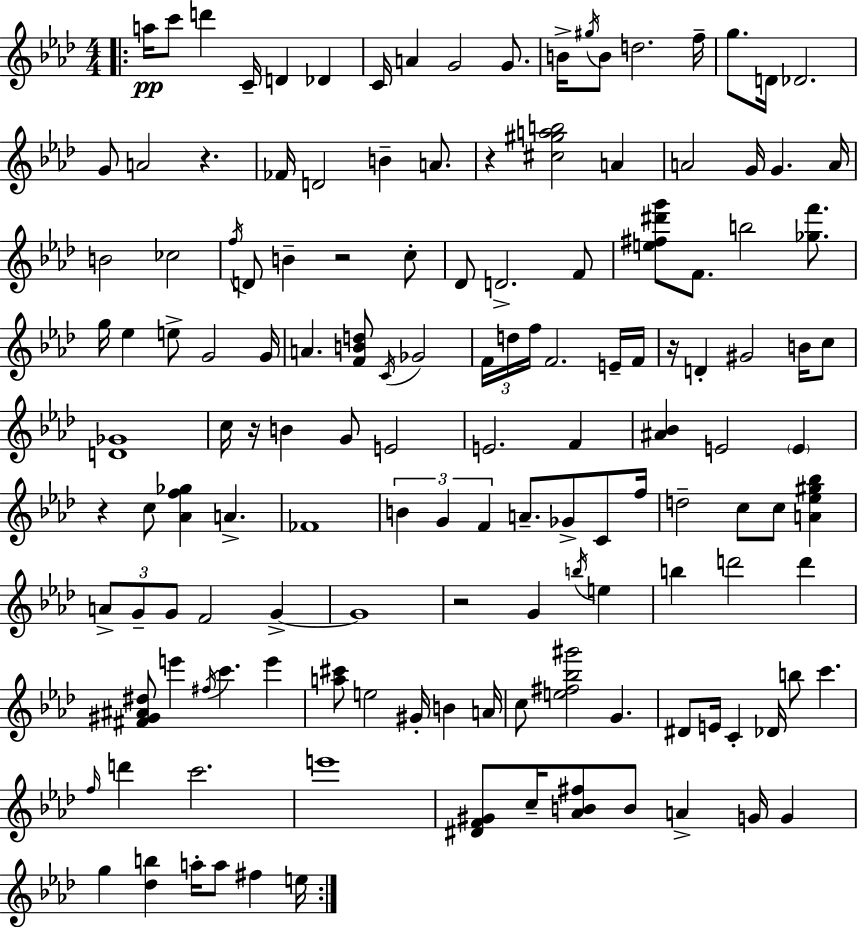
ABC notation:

X:1
T:
M:4/4
L:1/8
K:Fm
|: !pp!=a/2 c' =d'2 !tenuto!C/2 =D2 _D2 | C/2 =A2 G4 G3/2 | !accent!=B/2 {/^g/2} =B =d6 !tenuto!f/2 | g3/2 =D/2 _D6 |
G =A4 z3 | _F/2 =D4 !tenuto!=B2 =A3/2 | z2 [^c^g=a=b]4 =A2 | =A4 G/2 G3 =A/2 |
=B4 _c4 | {/f/2} =D !tenuto!=B2 z4 .c | D !accent!=D6 F | [=e^f^d'g'] =F3/2 =b4 [_g=f']3/2 |
g/2 e2 !accent!=e G4 G/2 | =A3 [F=B=d] {/C/2} _G4 | (3F/2 =d/2 f/2 F6 !tenuto!=E/2 F/2 | z/2 .=D2 ^G4 =B/2 c |
[=D_G]8 | c/2 z/2 =B2 G =E4 | =E6 F2 | [^AB]2 =E4 =E2 |
z2 c [Af_g]2 !accent!=A3 | _F8 | (3=B2 G2 F2 !tenuto!=A3/2 !accent!_G C f/2 | !tenuto!=d4 c c [=Ae^gb]2 |
(3!accent!=A !tenuto!G G F4 !accent!G2- | G8 | z4 G2 {/=b/2} =e2 | =b2 =d'4 =d'2 |
[^F^G^A^d] =e'2 {/^f/2} c'3 =e'2 | [=a^c'] =e4 .^G/2 =B2 =A/2 | c [=e^fb^g']4 =G3 | ^D =E/2 .C2 _D/2 =b c'3 |
{f/2} =d'2 c'6 | =e'8 | [^DF^G] !tenuto!c/2 [A=B^f] =B !accent!=A2 =G/2 =G2 | g2 [d=b]2 .=a/2 =a ^f2 =e/2 :|